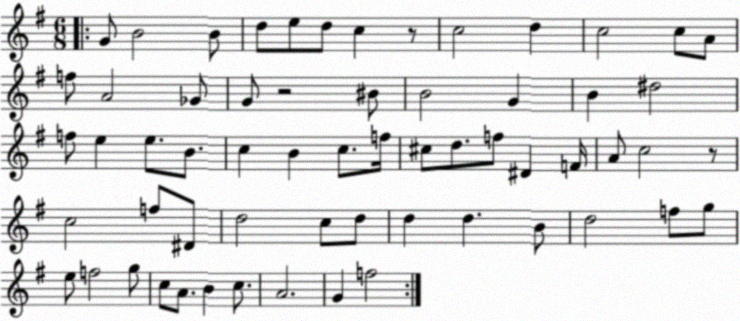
X:1
T:
M:6/8
L:1/8
K:G
|: G B4 B | d e d c2 z | c4 d2 | c4 c A |
=f A4 _G | G z4 ^B | B4 G2 | B2 ^d4 |
=f e2 e3/2 B3/2 | c2 B2 c3/2 =f/2 | ^c d3/2 =f ^D2 =F/2 | A c4 z |
c4 =f ^D | d4 c d | d2 d3 B | d4 =f g |
e =f4 g | c A3/2 B2 c3/2 | A6 | G2 =f4 :|